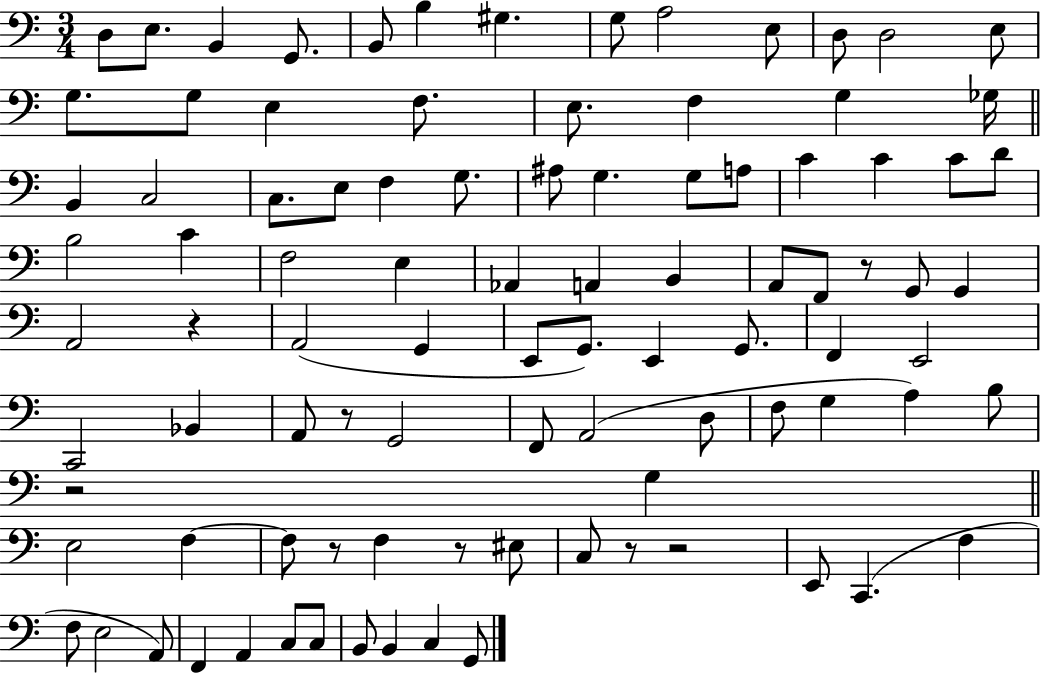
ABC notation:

X:1
T:
M:3/4
L:1/8
K:C clef=bass
D, E,3/2 B,,2 G,,3/2 | B,, B,2 ^G,3 | G, A,4 E, | D, D,4 E, |
G,3/2 G, E,2 F,3/2 | E,3/2 F,2 G,2 _G,/2 ||
K:C clef=bass
B,,2 C,4 | C,3/2 E, F,2 G,3/2 | ^A, G,3 G, =A, | C2 C2 C D |
B,4 C2 | F,4 E,2 | _A,,2 =A,,2 B,,2 | A,, F,, z G,, G,,2 |
A,,4 z2 | (A,,4 G,,2 | E,, G,,3/2) E,,2 G,,3/2 | F,,2 E,,4 |
C,,4 _B,,2 | A,, z G,,4 | F,, (A,,4 D, | F, G,2 A,2) B, |
z4 G,2 ||
K:C clef=bass
E,4 F,2- | F, z F,2 z ^E, | C, z z4 | E,, (C,,3 F,2 |
F, E,4 A,,) | F,,2 A,,2 C, C, | B,, B,,2 C,2 G,, |]